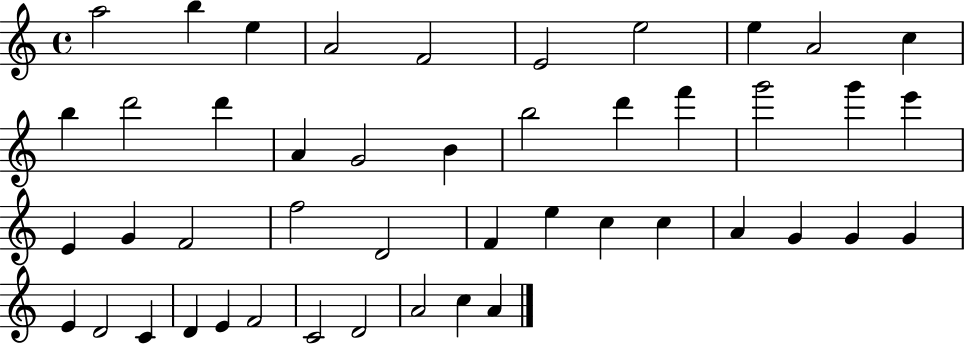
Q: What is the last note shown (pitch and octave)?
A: A4